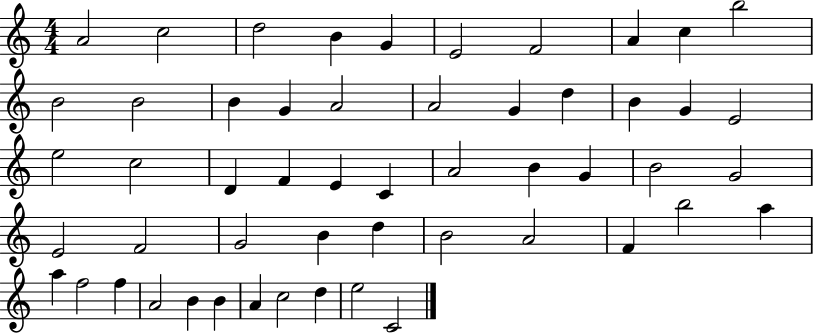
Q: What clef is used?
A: treble